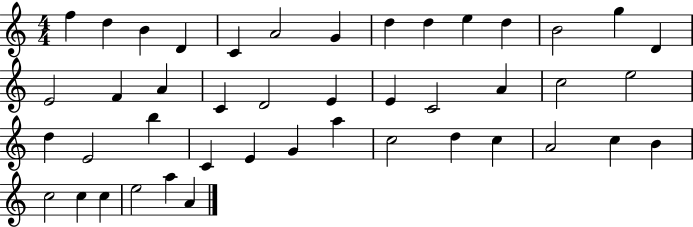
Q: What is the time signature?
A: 4/4